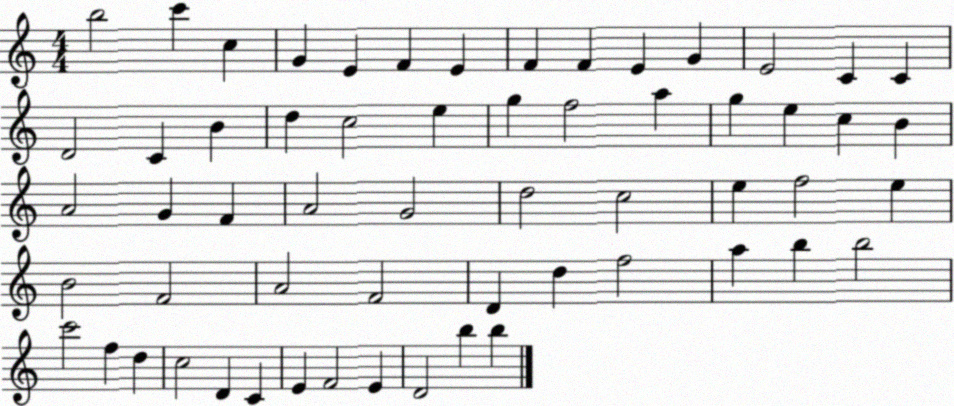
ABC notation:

X:1
T:
M:4/4
L:1/8
K:C
b4 c'2 c2 | G2 E2 F2 E2 | F2 F2 E2 G2 | E4 C2 C2 |
D4 C2 B2 | d2 c4 e2 | g2 f4 a2 | g2 e2 c2 B2 |
A4 G2 F2 | A4 G4 | d4 c4 | e2 f4 e2 |
B4 F4 | A4 F4 | D2 d2 f4 | a2 b2 b4 |
c'4 f2 d2 | c4 D2 C2 | E2 F4 E2 | D4 b2 b2 |]